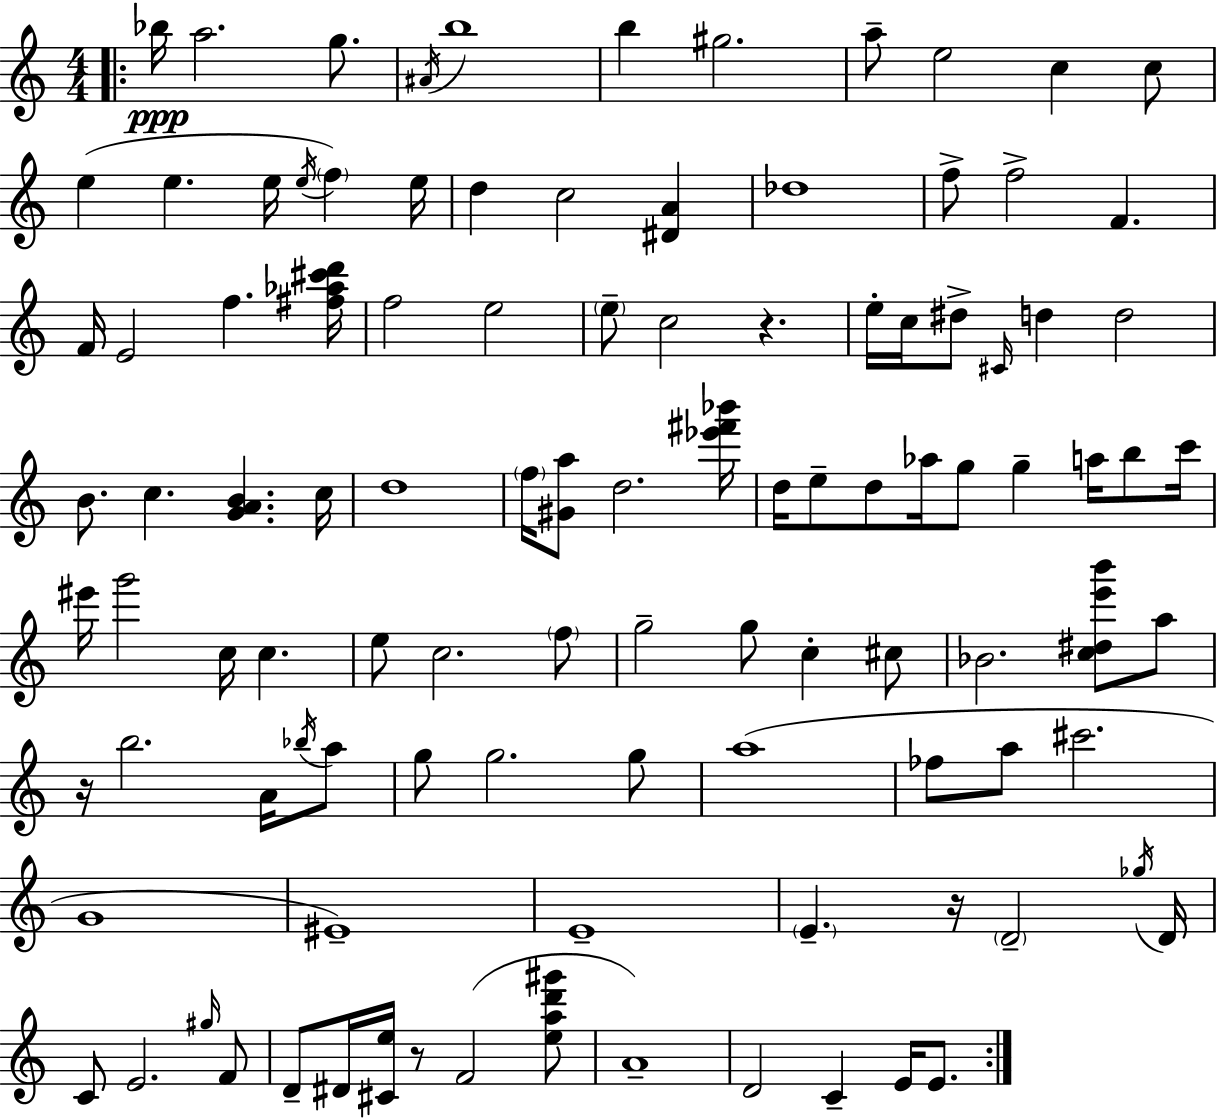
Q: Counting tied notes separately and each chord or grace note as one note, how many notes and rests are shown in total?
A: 106